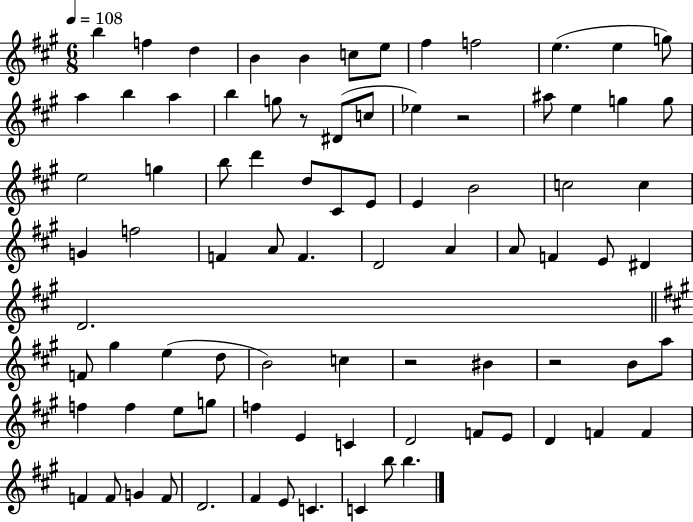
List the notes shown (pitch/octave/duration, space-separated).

B5/q F5/q D5/q B4/q B4/q C5/e E5/e F#5/q F5/h E5/q. E5/q G5/e A5/q B5/q A5/q B5/q G5/e R/e D#4/e C5/e Eb5/q R/h A#5/e E5/q G5/q G5/e E5/h G5/q B5/e D6/q D5/e C#4/e E4/e E4/q B4/h C5/h C5/q G4/q F5/h F4/q A4/e F4/q. D4/h A4/q A4/e F4/q E4/e D#4/q D4/h. F4/e G#5/q E5/q D5/e B4/h C5/q R/h B#4/q R/h B4/e A5/e F5/q F5/q E5/e G5/e F5/q E4/q C4/q D4/h F4/e E4/e D4/q F4/q F4/q F4/q F4/e G4/q F4/e D4/h. F#4/q E4/e C4/q. C4/q B5/e B5/q.